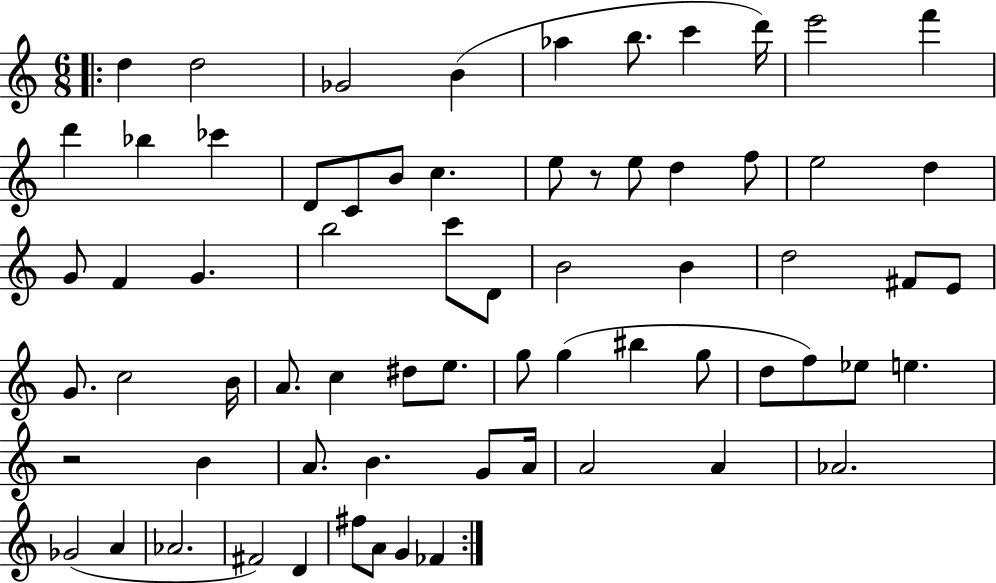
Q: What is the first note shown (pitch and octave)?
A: D5